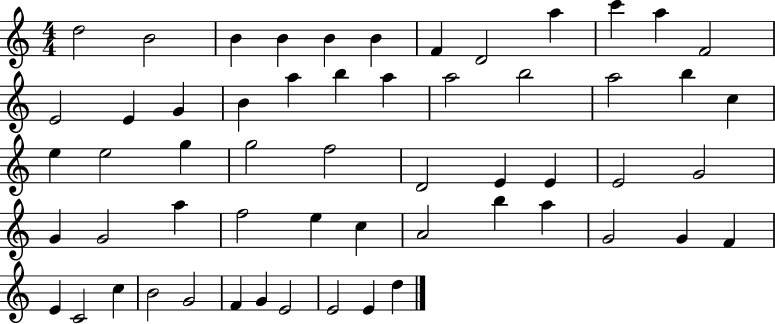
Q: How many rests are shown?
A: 0